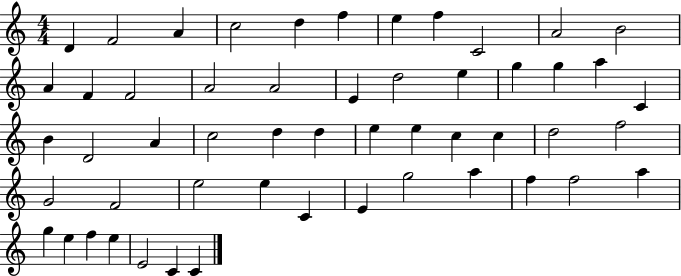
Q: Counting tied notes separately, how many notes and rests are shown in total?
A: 53